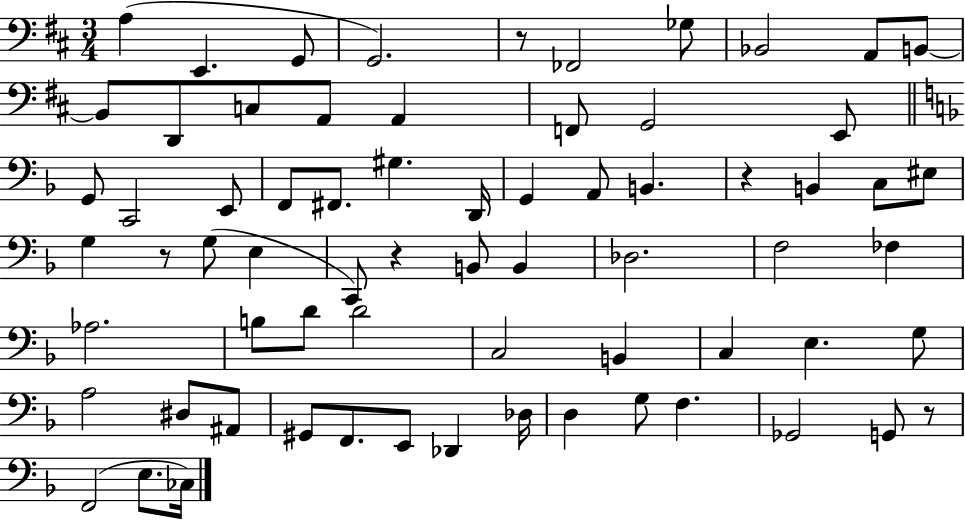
{
  \clef bass
  \numericTimeSignature
  \time 3/4
  \key d \major
  a4( e,4. g,8 | g,2.) | r8 fes,2 ges8 | bes,2 a,8 b,8~ | \break b,8 d,8 c8 a,8 a,4 | f,8 g,2 e,8 | \bar "||" \break \key f \major g,8 c,2 e,8 | f,8 fis,8. gis4. d,16 | g,4 a,8 b,4. | r4 b,4 c8 eis8 | \break g4 r8 g8( e4 | c,8) r4 b,8 b,4 | des2. | f2 fes4 | \break aes2. | b8 d'8 d'2 | c2 b,4 | c4 e4. g8 | \break a2 dis8 ais,8 | gis,8 f,8. e,8 des,4 des16 | d4 g8 f4. | ges,2 g,8 r8 | \break f,2( e8. ces16) | \bar "|."
}